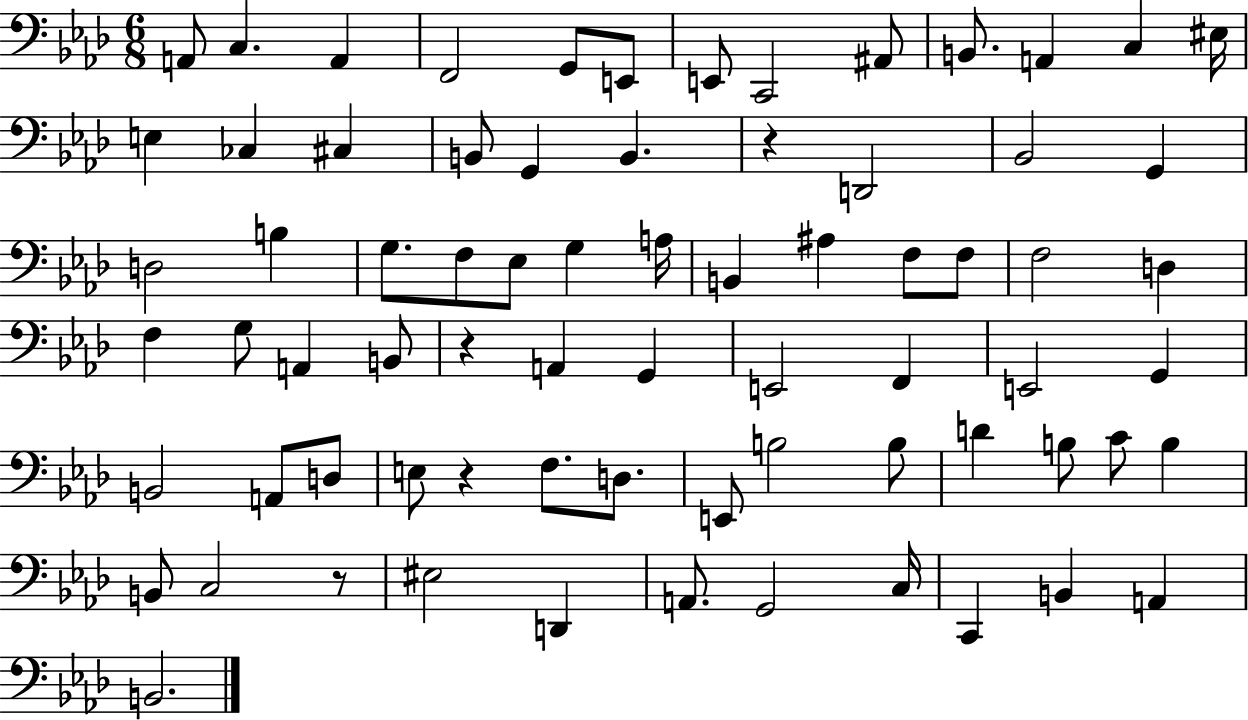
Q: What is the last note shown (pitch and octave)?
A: B2